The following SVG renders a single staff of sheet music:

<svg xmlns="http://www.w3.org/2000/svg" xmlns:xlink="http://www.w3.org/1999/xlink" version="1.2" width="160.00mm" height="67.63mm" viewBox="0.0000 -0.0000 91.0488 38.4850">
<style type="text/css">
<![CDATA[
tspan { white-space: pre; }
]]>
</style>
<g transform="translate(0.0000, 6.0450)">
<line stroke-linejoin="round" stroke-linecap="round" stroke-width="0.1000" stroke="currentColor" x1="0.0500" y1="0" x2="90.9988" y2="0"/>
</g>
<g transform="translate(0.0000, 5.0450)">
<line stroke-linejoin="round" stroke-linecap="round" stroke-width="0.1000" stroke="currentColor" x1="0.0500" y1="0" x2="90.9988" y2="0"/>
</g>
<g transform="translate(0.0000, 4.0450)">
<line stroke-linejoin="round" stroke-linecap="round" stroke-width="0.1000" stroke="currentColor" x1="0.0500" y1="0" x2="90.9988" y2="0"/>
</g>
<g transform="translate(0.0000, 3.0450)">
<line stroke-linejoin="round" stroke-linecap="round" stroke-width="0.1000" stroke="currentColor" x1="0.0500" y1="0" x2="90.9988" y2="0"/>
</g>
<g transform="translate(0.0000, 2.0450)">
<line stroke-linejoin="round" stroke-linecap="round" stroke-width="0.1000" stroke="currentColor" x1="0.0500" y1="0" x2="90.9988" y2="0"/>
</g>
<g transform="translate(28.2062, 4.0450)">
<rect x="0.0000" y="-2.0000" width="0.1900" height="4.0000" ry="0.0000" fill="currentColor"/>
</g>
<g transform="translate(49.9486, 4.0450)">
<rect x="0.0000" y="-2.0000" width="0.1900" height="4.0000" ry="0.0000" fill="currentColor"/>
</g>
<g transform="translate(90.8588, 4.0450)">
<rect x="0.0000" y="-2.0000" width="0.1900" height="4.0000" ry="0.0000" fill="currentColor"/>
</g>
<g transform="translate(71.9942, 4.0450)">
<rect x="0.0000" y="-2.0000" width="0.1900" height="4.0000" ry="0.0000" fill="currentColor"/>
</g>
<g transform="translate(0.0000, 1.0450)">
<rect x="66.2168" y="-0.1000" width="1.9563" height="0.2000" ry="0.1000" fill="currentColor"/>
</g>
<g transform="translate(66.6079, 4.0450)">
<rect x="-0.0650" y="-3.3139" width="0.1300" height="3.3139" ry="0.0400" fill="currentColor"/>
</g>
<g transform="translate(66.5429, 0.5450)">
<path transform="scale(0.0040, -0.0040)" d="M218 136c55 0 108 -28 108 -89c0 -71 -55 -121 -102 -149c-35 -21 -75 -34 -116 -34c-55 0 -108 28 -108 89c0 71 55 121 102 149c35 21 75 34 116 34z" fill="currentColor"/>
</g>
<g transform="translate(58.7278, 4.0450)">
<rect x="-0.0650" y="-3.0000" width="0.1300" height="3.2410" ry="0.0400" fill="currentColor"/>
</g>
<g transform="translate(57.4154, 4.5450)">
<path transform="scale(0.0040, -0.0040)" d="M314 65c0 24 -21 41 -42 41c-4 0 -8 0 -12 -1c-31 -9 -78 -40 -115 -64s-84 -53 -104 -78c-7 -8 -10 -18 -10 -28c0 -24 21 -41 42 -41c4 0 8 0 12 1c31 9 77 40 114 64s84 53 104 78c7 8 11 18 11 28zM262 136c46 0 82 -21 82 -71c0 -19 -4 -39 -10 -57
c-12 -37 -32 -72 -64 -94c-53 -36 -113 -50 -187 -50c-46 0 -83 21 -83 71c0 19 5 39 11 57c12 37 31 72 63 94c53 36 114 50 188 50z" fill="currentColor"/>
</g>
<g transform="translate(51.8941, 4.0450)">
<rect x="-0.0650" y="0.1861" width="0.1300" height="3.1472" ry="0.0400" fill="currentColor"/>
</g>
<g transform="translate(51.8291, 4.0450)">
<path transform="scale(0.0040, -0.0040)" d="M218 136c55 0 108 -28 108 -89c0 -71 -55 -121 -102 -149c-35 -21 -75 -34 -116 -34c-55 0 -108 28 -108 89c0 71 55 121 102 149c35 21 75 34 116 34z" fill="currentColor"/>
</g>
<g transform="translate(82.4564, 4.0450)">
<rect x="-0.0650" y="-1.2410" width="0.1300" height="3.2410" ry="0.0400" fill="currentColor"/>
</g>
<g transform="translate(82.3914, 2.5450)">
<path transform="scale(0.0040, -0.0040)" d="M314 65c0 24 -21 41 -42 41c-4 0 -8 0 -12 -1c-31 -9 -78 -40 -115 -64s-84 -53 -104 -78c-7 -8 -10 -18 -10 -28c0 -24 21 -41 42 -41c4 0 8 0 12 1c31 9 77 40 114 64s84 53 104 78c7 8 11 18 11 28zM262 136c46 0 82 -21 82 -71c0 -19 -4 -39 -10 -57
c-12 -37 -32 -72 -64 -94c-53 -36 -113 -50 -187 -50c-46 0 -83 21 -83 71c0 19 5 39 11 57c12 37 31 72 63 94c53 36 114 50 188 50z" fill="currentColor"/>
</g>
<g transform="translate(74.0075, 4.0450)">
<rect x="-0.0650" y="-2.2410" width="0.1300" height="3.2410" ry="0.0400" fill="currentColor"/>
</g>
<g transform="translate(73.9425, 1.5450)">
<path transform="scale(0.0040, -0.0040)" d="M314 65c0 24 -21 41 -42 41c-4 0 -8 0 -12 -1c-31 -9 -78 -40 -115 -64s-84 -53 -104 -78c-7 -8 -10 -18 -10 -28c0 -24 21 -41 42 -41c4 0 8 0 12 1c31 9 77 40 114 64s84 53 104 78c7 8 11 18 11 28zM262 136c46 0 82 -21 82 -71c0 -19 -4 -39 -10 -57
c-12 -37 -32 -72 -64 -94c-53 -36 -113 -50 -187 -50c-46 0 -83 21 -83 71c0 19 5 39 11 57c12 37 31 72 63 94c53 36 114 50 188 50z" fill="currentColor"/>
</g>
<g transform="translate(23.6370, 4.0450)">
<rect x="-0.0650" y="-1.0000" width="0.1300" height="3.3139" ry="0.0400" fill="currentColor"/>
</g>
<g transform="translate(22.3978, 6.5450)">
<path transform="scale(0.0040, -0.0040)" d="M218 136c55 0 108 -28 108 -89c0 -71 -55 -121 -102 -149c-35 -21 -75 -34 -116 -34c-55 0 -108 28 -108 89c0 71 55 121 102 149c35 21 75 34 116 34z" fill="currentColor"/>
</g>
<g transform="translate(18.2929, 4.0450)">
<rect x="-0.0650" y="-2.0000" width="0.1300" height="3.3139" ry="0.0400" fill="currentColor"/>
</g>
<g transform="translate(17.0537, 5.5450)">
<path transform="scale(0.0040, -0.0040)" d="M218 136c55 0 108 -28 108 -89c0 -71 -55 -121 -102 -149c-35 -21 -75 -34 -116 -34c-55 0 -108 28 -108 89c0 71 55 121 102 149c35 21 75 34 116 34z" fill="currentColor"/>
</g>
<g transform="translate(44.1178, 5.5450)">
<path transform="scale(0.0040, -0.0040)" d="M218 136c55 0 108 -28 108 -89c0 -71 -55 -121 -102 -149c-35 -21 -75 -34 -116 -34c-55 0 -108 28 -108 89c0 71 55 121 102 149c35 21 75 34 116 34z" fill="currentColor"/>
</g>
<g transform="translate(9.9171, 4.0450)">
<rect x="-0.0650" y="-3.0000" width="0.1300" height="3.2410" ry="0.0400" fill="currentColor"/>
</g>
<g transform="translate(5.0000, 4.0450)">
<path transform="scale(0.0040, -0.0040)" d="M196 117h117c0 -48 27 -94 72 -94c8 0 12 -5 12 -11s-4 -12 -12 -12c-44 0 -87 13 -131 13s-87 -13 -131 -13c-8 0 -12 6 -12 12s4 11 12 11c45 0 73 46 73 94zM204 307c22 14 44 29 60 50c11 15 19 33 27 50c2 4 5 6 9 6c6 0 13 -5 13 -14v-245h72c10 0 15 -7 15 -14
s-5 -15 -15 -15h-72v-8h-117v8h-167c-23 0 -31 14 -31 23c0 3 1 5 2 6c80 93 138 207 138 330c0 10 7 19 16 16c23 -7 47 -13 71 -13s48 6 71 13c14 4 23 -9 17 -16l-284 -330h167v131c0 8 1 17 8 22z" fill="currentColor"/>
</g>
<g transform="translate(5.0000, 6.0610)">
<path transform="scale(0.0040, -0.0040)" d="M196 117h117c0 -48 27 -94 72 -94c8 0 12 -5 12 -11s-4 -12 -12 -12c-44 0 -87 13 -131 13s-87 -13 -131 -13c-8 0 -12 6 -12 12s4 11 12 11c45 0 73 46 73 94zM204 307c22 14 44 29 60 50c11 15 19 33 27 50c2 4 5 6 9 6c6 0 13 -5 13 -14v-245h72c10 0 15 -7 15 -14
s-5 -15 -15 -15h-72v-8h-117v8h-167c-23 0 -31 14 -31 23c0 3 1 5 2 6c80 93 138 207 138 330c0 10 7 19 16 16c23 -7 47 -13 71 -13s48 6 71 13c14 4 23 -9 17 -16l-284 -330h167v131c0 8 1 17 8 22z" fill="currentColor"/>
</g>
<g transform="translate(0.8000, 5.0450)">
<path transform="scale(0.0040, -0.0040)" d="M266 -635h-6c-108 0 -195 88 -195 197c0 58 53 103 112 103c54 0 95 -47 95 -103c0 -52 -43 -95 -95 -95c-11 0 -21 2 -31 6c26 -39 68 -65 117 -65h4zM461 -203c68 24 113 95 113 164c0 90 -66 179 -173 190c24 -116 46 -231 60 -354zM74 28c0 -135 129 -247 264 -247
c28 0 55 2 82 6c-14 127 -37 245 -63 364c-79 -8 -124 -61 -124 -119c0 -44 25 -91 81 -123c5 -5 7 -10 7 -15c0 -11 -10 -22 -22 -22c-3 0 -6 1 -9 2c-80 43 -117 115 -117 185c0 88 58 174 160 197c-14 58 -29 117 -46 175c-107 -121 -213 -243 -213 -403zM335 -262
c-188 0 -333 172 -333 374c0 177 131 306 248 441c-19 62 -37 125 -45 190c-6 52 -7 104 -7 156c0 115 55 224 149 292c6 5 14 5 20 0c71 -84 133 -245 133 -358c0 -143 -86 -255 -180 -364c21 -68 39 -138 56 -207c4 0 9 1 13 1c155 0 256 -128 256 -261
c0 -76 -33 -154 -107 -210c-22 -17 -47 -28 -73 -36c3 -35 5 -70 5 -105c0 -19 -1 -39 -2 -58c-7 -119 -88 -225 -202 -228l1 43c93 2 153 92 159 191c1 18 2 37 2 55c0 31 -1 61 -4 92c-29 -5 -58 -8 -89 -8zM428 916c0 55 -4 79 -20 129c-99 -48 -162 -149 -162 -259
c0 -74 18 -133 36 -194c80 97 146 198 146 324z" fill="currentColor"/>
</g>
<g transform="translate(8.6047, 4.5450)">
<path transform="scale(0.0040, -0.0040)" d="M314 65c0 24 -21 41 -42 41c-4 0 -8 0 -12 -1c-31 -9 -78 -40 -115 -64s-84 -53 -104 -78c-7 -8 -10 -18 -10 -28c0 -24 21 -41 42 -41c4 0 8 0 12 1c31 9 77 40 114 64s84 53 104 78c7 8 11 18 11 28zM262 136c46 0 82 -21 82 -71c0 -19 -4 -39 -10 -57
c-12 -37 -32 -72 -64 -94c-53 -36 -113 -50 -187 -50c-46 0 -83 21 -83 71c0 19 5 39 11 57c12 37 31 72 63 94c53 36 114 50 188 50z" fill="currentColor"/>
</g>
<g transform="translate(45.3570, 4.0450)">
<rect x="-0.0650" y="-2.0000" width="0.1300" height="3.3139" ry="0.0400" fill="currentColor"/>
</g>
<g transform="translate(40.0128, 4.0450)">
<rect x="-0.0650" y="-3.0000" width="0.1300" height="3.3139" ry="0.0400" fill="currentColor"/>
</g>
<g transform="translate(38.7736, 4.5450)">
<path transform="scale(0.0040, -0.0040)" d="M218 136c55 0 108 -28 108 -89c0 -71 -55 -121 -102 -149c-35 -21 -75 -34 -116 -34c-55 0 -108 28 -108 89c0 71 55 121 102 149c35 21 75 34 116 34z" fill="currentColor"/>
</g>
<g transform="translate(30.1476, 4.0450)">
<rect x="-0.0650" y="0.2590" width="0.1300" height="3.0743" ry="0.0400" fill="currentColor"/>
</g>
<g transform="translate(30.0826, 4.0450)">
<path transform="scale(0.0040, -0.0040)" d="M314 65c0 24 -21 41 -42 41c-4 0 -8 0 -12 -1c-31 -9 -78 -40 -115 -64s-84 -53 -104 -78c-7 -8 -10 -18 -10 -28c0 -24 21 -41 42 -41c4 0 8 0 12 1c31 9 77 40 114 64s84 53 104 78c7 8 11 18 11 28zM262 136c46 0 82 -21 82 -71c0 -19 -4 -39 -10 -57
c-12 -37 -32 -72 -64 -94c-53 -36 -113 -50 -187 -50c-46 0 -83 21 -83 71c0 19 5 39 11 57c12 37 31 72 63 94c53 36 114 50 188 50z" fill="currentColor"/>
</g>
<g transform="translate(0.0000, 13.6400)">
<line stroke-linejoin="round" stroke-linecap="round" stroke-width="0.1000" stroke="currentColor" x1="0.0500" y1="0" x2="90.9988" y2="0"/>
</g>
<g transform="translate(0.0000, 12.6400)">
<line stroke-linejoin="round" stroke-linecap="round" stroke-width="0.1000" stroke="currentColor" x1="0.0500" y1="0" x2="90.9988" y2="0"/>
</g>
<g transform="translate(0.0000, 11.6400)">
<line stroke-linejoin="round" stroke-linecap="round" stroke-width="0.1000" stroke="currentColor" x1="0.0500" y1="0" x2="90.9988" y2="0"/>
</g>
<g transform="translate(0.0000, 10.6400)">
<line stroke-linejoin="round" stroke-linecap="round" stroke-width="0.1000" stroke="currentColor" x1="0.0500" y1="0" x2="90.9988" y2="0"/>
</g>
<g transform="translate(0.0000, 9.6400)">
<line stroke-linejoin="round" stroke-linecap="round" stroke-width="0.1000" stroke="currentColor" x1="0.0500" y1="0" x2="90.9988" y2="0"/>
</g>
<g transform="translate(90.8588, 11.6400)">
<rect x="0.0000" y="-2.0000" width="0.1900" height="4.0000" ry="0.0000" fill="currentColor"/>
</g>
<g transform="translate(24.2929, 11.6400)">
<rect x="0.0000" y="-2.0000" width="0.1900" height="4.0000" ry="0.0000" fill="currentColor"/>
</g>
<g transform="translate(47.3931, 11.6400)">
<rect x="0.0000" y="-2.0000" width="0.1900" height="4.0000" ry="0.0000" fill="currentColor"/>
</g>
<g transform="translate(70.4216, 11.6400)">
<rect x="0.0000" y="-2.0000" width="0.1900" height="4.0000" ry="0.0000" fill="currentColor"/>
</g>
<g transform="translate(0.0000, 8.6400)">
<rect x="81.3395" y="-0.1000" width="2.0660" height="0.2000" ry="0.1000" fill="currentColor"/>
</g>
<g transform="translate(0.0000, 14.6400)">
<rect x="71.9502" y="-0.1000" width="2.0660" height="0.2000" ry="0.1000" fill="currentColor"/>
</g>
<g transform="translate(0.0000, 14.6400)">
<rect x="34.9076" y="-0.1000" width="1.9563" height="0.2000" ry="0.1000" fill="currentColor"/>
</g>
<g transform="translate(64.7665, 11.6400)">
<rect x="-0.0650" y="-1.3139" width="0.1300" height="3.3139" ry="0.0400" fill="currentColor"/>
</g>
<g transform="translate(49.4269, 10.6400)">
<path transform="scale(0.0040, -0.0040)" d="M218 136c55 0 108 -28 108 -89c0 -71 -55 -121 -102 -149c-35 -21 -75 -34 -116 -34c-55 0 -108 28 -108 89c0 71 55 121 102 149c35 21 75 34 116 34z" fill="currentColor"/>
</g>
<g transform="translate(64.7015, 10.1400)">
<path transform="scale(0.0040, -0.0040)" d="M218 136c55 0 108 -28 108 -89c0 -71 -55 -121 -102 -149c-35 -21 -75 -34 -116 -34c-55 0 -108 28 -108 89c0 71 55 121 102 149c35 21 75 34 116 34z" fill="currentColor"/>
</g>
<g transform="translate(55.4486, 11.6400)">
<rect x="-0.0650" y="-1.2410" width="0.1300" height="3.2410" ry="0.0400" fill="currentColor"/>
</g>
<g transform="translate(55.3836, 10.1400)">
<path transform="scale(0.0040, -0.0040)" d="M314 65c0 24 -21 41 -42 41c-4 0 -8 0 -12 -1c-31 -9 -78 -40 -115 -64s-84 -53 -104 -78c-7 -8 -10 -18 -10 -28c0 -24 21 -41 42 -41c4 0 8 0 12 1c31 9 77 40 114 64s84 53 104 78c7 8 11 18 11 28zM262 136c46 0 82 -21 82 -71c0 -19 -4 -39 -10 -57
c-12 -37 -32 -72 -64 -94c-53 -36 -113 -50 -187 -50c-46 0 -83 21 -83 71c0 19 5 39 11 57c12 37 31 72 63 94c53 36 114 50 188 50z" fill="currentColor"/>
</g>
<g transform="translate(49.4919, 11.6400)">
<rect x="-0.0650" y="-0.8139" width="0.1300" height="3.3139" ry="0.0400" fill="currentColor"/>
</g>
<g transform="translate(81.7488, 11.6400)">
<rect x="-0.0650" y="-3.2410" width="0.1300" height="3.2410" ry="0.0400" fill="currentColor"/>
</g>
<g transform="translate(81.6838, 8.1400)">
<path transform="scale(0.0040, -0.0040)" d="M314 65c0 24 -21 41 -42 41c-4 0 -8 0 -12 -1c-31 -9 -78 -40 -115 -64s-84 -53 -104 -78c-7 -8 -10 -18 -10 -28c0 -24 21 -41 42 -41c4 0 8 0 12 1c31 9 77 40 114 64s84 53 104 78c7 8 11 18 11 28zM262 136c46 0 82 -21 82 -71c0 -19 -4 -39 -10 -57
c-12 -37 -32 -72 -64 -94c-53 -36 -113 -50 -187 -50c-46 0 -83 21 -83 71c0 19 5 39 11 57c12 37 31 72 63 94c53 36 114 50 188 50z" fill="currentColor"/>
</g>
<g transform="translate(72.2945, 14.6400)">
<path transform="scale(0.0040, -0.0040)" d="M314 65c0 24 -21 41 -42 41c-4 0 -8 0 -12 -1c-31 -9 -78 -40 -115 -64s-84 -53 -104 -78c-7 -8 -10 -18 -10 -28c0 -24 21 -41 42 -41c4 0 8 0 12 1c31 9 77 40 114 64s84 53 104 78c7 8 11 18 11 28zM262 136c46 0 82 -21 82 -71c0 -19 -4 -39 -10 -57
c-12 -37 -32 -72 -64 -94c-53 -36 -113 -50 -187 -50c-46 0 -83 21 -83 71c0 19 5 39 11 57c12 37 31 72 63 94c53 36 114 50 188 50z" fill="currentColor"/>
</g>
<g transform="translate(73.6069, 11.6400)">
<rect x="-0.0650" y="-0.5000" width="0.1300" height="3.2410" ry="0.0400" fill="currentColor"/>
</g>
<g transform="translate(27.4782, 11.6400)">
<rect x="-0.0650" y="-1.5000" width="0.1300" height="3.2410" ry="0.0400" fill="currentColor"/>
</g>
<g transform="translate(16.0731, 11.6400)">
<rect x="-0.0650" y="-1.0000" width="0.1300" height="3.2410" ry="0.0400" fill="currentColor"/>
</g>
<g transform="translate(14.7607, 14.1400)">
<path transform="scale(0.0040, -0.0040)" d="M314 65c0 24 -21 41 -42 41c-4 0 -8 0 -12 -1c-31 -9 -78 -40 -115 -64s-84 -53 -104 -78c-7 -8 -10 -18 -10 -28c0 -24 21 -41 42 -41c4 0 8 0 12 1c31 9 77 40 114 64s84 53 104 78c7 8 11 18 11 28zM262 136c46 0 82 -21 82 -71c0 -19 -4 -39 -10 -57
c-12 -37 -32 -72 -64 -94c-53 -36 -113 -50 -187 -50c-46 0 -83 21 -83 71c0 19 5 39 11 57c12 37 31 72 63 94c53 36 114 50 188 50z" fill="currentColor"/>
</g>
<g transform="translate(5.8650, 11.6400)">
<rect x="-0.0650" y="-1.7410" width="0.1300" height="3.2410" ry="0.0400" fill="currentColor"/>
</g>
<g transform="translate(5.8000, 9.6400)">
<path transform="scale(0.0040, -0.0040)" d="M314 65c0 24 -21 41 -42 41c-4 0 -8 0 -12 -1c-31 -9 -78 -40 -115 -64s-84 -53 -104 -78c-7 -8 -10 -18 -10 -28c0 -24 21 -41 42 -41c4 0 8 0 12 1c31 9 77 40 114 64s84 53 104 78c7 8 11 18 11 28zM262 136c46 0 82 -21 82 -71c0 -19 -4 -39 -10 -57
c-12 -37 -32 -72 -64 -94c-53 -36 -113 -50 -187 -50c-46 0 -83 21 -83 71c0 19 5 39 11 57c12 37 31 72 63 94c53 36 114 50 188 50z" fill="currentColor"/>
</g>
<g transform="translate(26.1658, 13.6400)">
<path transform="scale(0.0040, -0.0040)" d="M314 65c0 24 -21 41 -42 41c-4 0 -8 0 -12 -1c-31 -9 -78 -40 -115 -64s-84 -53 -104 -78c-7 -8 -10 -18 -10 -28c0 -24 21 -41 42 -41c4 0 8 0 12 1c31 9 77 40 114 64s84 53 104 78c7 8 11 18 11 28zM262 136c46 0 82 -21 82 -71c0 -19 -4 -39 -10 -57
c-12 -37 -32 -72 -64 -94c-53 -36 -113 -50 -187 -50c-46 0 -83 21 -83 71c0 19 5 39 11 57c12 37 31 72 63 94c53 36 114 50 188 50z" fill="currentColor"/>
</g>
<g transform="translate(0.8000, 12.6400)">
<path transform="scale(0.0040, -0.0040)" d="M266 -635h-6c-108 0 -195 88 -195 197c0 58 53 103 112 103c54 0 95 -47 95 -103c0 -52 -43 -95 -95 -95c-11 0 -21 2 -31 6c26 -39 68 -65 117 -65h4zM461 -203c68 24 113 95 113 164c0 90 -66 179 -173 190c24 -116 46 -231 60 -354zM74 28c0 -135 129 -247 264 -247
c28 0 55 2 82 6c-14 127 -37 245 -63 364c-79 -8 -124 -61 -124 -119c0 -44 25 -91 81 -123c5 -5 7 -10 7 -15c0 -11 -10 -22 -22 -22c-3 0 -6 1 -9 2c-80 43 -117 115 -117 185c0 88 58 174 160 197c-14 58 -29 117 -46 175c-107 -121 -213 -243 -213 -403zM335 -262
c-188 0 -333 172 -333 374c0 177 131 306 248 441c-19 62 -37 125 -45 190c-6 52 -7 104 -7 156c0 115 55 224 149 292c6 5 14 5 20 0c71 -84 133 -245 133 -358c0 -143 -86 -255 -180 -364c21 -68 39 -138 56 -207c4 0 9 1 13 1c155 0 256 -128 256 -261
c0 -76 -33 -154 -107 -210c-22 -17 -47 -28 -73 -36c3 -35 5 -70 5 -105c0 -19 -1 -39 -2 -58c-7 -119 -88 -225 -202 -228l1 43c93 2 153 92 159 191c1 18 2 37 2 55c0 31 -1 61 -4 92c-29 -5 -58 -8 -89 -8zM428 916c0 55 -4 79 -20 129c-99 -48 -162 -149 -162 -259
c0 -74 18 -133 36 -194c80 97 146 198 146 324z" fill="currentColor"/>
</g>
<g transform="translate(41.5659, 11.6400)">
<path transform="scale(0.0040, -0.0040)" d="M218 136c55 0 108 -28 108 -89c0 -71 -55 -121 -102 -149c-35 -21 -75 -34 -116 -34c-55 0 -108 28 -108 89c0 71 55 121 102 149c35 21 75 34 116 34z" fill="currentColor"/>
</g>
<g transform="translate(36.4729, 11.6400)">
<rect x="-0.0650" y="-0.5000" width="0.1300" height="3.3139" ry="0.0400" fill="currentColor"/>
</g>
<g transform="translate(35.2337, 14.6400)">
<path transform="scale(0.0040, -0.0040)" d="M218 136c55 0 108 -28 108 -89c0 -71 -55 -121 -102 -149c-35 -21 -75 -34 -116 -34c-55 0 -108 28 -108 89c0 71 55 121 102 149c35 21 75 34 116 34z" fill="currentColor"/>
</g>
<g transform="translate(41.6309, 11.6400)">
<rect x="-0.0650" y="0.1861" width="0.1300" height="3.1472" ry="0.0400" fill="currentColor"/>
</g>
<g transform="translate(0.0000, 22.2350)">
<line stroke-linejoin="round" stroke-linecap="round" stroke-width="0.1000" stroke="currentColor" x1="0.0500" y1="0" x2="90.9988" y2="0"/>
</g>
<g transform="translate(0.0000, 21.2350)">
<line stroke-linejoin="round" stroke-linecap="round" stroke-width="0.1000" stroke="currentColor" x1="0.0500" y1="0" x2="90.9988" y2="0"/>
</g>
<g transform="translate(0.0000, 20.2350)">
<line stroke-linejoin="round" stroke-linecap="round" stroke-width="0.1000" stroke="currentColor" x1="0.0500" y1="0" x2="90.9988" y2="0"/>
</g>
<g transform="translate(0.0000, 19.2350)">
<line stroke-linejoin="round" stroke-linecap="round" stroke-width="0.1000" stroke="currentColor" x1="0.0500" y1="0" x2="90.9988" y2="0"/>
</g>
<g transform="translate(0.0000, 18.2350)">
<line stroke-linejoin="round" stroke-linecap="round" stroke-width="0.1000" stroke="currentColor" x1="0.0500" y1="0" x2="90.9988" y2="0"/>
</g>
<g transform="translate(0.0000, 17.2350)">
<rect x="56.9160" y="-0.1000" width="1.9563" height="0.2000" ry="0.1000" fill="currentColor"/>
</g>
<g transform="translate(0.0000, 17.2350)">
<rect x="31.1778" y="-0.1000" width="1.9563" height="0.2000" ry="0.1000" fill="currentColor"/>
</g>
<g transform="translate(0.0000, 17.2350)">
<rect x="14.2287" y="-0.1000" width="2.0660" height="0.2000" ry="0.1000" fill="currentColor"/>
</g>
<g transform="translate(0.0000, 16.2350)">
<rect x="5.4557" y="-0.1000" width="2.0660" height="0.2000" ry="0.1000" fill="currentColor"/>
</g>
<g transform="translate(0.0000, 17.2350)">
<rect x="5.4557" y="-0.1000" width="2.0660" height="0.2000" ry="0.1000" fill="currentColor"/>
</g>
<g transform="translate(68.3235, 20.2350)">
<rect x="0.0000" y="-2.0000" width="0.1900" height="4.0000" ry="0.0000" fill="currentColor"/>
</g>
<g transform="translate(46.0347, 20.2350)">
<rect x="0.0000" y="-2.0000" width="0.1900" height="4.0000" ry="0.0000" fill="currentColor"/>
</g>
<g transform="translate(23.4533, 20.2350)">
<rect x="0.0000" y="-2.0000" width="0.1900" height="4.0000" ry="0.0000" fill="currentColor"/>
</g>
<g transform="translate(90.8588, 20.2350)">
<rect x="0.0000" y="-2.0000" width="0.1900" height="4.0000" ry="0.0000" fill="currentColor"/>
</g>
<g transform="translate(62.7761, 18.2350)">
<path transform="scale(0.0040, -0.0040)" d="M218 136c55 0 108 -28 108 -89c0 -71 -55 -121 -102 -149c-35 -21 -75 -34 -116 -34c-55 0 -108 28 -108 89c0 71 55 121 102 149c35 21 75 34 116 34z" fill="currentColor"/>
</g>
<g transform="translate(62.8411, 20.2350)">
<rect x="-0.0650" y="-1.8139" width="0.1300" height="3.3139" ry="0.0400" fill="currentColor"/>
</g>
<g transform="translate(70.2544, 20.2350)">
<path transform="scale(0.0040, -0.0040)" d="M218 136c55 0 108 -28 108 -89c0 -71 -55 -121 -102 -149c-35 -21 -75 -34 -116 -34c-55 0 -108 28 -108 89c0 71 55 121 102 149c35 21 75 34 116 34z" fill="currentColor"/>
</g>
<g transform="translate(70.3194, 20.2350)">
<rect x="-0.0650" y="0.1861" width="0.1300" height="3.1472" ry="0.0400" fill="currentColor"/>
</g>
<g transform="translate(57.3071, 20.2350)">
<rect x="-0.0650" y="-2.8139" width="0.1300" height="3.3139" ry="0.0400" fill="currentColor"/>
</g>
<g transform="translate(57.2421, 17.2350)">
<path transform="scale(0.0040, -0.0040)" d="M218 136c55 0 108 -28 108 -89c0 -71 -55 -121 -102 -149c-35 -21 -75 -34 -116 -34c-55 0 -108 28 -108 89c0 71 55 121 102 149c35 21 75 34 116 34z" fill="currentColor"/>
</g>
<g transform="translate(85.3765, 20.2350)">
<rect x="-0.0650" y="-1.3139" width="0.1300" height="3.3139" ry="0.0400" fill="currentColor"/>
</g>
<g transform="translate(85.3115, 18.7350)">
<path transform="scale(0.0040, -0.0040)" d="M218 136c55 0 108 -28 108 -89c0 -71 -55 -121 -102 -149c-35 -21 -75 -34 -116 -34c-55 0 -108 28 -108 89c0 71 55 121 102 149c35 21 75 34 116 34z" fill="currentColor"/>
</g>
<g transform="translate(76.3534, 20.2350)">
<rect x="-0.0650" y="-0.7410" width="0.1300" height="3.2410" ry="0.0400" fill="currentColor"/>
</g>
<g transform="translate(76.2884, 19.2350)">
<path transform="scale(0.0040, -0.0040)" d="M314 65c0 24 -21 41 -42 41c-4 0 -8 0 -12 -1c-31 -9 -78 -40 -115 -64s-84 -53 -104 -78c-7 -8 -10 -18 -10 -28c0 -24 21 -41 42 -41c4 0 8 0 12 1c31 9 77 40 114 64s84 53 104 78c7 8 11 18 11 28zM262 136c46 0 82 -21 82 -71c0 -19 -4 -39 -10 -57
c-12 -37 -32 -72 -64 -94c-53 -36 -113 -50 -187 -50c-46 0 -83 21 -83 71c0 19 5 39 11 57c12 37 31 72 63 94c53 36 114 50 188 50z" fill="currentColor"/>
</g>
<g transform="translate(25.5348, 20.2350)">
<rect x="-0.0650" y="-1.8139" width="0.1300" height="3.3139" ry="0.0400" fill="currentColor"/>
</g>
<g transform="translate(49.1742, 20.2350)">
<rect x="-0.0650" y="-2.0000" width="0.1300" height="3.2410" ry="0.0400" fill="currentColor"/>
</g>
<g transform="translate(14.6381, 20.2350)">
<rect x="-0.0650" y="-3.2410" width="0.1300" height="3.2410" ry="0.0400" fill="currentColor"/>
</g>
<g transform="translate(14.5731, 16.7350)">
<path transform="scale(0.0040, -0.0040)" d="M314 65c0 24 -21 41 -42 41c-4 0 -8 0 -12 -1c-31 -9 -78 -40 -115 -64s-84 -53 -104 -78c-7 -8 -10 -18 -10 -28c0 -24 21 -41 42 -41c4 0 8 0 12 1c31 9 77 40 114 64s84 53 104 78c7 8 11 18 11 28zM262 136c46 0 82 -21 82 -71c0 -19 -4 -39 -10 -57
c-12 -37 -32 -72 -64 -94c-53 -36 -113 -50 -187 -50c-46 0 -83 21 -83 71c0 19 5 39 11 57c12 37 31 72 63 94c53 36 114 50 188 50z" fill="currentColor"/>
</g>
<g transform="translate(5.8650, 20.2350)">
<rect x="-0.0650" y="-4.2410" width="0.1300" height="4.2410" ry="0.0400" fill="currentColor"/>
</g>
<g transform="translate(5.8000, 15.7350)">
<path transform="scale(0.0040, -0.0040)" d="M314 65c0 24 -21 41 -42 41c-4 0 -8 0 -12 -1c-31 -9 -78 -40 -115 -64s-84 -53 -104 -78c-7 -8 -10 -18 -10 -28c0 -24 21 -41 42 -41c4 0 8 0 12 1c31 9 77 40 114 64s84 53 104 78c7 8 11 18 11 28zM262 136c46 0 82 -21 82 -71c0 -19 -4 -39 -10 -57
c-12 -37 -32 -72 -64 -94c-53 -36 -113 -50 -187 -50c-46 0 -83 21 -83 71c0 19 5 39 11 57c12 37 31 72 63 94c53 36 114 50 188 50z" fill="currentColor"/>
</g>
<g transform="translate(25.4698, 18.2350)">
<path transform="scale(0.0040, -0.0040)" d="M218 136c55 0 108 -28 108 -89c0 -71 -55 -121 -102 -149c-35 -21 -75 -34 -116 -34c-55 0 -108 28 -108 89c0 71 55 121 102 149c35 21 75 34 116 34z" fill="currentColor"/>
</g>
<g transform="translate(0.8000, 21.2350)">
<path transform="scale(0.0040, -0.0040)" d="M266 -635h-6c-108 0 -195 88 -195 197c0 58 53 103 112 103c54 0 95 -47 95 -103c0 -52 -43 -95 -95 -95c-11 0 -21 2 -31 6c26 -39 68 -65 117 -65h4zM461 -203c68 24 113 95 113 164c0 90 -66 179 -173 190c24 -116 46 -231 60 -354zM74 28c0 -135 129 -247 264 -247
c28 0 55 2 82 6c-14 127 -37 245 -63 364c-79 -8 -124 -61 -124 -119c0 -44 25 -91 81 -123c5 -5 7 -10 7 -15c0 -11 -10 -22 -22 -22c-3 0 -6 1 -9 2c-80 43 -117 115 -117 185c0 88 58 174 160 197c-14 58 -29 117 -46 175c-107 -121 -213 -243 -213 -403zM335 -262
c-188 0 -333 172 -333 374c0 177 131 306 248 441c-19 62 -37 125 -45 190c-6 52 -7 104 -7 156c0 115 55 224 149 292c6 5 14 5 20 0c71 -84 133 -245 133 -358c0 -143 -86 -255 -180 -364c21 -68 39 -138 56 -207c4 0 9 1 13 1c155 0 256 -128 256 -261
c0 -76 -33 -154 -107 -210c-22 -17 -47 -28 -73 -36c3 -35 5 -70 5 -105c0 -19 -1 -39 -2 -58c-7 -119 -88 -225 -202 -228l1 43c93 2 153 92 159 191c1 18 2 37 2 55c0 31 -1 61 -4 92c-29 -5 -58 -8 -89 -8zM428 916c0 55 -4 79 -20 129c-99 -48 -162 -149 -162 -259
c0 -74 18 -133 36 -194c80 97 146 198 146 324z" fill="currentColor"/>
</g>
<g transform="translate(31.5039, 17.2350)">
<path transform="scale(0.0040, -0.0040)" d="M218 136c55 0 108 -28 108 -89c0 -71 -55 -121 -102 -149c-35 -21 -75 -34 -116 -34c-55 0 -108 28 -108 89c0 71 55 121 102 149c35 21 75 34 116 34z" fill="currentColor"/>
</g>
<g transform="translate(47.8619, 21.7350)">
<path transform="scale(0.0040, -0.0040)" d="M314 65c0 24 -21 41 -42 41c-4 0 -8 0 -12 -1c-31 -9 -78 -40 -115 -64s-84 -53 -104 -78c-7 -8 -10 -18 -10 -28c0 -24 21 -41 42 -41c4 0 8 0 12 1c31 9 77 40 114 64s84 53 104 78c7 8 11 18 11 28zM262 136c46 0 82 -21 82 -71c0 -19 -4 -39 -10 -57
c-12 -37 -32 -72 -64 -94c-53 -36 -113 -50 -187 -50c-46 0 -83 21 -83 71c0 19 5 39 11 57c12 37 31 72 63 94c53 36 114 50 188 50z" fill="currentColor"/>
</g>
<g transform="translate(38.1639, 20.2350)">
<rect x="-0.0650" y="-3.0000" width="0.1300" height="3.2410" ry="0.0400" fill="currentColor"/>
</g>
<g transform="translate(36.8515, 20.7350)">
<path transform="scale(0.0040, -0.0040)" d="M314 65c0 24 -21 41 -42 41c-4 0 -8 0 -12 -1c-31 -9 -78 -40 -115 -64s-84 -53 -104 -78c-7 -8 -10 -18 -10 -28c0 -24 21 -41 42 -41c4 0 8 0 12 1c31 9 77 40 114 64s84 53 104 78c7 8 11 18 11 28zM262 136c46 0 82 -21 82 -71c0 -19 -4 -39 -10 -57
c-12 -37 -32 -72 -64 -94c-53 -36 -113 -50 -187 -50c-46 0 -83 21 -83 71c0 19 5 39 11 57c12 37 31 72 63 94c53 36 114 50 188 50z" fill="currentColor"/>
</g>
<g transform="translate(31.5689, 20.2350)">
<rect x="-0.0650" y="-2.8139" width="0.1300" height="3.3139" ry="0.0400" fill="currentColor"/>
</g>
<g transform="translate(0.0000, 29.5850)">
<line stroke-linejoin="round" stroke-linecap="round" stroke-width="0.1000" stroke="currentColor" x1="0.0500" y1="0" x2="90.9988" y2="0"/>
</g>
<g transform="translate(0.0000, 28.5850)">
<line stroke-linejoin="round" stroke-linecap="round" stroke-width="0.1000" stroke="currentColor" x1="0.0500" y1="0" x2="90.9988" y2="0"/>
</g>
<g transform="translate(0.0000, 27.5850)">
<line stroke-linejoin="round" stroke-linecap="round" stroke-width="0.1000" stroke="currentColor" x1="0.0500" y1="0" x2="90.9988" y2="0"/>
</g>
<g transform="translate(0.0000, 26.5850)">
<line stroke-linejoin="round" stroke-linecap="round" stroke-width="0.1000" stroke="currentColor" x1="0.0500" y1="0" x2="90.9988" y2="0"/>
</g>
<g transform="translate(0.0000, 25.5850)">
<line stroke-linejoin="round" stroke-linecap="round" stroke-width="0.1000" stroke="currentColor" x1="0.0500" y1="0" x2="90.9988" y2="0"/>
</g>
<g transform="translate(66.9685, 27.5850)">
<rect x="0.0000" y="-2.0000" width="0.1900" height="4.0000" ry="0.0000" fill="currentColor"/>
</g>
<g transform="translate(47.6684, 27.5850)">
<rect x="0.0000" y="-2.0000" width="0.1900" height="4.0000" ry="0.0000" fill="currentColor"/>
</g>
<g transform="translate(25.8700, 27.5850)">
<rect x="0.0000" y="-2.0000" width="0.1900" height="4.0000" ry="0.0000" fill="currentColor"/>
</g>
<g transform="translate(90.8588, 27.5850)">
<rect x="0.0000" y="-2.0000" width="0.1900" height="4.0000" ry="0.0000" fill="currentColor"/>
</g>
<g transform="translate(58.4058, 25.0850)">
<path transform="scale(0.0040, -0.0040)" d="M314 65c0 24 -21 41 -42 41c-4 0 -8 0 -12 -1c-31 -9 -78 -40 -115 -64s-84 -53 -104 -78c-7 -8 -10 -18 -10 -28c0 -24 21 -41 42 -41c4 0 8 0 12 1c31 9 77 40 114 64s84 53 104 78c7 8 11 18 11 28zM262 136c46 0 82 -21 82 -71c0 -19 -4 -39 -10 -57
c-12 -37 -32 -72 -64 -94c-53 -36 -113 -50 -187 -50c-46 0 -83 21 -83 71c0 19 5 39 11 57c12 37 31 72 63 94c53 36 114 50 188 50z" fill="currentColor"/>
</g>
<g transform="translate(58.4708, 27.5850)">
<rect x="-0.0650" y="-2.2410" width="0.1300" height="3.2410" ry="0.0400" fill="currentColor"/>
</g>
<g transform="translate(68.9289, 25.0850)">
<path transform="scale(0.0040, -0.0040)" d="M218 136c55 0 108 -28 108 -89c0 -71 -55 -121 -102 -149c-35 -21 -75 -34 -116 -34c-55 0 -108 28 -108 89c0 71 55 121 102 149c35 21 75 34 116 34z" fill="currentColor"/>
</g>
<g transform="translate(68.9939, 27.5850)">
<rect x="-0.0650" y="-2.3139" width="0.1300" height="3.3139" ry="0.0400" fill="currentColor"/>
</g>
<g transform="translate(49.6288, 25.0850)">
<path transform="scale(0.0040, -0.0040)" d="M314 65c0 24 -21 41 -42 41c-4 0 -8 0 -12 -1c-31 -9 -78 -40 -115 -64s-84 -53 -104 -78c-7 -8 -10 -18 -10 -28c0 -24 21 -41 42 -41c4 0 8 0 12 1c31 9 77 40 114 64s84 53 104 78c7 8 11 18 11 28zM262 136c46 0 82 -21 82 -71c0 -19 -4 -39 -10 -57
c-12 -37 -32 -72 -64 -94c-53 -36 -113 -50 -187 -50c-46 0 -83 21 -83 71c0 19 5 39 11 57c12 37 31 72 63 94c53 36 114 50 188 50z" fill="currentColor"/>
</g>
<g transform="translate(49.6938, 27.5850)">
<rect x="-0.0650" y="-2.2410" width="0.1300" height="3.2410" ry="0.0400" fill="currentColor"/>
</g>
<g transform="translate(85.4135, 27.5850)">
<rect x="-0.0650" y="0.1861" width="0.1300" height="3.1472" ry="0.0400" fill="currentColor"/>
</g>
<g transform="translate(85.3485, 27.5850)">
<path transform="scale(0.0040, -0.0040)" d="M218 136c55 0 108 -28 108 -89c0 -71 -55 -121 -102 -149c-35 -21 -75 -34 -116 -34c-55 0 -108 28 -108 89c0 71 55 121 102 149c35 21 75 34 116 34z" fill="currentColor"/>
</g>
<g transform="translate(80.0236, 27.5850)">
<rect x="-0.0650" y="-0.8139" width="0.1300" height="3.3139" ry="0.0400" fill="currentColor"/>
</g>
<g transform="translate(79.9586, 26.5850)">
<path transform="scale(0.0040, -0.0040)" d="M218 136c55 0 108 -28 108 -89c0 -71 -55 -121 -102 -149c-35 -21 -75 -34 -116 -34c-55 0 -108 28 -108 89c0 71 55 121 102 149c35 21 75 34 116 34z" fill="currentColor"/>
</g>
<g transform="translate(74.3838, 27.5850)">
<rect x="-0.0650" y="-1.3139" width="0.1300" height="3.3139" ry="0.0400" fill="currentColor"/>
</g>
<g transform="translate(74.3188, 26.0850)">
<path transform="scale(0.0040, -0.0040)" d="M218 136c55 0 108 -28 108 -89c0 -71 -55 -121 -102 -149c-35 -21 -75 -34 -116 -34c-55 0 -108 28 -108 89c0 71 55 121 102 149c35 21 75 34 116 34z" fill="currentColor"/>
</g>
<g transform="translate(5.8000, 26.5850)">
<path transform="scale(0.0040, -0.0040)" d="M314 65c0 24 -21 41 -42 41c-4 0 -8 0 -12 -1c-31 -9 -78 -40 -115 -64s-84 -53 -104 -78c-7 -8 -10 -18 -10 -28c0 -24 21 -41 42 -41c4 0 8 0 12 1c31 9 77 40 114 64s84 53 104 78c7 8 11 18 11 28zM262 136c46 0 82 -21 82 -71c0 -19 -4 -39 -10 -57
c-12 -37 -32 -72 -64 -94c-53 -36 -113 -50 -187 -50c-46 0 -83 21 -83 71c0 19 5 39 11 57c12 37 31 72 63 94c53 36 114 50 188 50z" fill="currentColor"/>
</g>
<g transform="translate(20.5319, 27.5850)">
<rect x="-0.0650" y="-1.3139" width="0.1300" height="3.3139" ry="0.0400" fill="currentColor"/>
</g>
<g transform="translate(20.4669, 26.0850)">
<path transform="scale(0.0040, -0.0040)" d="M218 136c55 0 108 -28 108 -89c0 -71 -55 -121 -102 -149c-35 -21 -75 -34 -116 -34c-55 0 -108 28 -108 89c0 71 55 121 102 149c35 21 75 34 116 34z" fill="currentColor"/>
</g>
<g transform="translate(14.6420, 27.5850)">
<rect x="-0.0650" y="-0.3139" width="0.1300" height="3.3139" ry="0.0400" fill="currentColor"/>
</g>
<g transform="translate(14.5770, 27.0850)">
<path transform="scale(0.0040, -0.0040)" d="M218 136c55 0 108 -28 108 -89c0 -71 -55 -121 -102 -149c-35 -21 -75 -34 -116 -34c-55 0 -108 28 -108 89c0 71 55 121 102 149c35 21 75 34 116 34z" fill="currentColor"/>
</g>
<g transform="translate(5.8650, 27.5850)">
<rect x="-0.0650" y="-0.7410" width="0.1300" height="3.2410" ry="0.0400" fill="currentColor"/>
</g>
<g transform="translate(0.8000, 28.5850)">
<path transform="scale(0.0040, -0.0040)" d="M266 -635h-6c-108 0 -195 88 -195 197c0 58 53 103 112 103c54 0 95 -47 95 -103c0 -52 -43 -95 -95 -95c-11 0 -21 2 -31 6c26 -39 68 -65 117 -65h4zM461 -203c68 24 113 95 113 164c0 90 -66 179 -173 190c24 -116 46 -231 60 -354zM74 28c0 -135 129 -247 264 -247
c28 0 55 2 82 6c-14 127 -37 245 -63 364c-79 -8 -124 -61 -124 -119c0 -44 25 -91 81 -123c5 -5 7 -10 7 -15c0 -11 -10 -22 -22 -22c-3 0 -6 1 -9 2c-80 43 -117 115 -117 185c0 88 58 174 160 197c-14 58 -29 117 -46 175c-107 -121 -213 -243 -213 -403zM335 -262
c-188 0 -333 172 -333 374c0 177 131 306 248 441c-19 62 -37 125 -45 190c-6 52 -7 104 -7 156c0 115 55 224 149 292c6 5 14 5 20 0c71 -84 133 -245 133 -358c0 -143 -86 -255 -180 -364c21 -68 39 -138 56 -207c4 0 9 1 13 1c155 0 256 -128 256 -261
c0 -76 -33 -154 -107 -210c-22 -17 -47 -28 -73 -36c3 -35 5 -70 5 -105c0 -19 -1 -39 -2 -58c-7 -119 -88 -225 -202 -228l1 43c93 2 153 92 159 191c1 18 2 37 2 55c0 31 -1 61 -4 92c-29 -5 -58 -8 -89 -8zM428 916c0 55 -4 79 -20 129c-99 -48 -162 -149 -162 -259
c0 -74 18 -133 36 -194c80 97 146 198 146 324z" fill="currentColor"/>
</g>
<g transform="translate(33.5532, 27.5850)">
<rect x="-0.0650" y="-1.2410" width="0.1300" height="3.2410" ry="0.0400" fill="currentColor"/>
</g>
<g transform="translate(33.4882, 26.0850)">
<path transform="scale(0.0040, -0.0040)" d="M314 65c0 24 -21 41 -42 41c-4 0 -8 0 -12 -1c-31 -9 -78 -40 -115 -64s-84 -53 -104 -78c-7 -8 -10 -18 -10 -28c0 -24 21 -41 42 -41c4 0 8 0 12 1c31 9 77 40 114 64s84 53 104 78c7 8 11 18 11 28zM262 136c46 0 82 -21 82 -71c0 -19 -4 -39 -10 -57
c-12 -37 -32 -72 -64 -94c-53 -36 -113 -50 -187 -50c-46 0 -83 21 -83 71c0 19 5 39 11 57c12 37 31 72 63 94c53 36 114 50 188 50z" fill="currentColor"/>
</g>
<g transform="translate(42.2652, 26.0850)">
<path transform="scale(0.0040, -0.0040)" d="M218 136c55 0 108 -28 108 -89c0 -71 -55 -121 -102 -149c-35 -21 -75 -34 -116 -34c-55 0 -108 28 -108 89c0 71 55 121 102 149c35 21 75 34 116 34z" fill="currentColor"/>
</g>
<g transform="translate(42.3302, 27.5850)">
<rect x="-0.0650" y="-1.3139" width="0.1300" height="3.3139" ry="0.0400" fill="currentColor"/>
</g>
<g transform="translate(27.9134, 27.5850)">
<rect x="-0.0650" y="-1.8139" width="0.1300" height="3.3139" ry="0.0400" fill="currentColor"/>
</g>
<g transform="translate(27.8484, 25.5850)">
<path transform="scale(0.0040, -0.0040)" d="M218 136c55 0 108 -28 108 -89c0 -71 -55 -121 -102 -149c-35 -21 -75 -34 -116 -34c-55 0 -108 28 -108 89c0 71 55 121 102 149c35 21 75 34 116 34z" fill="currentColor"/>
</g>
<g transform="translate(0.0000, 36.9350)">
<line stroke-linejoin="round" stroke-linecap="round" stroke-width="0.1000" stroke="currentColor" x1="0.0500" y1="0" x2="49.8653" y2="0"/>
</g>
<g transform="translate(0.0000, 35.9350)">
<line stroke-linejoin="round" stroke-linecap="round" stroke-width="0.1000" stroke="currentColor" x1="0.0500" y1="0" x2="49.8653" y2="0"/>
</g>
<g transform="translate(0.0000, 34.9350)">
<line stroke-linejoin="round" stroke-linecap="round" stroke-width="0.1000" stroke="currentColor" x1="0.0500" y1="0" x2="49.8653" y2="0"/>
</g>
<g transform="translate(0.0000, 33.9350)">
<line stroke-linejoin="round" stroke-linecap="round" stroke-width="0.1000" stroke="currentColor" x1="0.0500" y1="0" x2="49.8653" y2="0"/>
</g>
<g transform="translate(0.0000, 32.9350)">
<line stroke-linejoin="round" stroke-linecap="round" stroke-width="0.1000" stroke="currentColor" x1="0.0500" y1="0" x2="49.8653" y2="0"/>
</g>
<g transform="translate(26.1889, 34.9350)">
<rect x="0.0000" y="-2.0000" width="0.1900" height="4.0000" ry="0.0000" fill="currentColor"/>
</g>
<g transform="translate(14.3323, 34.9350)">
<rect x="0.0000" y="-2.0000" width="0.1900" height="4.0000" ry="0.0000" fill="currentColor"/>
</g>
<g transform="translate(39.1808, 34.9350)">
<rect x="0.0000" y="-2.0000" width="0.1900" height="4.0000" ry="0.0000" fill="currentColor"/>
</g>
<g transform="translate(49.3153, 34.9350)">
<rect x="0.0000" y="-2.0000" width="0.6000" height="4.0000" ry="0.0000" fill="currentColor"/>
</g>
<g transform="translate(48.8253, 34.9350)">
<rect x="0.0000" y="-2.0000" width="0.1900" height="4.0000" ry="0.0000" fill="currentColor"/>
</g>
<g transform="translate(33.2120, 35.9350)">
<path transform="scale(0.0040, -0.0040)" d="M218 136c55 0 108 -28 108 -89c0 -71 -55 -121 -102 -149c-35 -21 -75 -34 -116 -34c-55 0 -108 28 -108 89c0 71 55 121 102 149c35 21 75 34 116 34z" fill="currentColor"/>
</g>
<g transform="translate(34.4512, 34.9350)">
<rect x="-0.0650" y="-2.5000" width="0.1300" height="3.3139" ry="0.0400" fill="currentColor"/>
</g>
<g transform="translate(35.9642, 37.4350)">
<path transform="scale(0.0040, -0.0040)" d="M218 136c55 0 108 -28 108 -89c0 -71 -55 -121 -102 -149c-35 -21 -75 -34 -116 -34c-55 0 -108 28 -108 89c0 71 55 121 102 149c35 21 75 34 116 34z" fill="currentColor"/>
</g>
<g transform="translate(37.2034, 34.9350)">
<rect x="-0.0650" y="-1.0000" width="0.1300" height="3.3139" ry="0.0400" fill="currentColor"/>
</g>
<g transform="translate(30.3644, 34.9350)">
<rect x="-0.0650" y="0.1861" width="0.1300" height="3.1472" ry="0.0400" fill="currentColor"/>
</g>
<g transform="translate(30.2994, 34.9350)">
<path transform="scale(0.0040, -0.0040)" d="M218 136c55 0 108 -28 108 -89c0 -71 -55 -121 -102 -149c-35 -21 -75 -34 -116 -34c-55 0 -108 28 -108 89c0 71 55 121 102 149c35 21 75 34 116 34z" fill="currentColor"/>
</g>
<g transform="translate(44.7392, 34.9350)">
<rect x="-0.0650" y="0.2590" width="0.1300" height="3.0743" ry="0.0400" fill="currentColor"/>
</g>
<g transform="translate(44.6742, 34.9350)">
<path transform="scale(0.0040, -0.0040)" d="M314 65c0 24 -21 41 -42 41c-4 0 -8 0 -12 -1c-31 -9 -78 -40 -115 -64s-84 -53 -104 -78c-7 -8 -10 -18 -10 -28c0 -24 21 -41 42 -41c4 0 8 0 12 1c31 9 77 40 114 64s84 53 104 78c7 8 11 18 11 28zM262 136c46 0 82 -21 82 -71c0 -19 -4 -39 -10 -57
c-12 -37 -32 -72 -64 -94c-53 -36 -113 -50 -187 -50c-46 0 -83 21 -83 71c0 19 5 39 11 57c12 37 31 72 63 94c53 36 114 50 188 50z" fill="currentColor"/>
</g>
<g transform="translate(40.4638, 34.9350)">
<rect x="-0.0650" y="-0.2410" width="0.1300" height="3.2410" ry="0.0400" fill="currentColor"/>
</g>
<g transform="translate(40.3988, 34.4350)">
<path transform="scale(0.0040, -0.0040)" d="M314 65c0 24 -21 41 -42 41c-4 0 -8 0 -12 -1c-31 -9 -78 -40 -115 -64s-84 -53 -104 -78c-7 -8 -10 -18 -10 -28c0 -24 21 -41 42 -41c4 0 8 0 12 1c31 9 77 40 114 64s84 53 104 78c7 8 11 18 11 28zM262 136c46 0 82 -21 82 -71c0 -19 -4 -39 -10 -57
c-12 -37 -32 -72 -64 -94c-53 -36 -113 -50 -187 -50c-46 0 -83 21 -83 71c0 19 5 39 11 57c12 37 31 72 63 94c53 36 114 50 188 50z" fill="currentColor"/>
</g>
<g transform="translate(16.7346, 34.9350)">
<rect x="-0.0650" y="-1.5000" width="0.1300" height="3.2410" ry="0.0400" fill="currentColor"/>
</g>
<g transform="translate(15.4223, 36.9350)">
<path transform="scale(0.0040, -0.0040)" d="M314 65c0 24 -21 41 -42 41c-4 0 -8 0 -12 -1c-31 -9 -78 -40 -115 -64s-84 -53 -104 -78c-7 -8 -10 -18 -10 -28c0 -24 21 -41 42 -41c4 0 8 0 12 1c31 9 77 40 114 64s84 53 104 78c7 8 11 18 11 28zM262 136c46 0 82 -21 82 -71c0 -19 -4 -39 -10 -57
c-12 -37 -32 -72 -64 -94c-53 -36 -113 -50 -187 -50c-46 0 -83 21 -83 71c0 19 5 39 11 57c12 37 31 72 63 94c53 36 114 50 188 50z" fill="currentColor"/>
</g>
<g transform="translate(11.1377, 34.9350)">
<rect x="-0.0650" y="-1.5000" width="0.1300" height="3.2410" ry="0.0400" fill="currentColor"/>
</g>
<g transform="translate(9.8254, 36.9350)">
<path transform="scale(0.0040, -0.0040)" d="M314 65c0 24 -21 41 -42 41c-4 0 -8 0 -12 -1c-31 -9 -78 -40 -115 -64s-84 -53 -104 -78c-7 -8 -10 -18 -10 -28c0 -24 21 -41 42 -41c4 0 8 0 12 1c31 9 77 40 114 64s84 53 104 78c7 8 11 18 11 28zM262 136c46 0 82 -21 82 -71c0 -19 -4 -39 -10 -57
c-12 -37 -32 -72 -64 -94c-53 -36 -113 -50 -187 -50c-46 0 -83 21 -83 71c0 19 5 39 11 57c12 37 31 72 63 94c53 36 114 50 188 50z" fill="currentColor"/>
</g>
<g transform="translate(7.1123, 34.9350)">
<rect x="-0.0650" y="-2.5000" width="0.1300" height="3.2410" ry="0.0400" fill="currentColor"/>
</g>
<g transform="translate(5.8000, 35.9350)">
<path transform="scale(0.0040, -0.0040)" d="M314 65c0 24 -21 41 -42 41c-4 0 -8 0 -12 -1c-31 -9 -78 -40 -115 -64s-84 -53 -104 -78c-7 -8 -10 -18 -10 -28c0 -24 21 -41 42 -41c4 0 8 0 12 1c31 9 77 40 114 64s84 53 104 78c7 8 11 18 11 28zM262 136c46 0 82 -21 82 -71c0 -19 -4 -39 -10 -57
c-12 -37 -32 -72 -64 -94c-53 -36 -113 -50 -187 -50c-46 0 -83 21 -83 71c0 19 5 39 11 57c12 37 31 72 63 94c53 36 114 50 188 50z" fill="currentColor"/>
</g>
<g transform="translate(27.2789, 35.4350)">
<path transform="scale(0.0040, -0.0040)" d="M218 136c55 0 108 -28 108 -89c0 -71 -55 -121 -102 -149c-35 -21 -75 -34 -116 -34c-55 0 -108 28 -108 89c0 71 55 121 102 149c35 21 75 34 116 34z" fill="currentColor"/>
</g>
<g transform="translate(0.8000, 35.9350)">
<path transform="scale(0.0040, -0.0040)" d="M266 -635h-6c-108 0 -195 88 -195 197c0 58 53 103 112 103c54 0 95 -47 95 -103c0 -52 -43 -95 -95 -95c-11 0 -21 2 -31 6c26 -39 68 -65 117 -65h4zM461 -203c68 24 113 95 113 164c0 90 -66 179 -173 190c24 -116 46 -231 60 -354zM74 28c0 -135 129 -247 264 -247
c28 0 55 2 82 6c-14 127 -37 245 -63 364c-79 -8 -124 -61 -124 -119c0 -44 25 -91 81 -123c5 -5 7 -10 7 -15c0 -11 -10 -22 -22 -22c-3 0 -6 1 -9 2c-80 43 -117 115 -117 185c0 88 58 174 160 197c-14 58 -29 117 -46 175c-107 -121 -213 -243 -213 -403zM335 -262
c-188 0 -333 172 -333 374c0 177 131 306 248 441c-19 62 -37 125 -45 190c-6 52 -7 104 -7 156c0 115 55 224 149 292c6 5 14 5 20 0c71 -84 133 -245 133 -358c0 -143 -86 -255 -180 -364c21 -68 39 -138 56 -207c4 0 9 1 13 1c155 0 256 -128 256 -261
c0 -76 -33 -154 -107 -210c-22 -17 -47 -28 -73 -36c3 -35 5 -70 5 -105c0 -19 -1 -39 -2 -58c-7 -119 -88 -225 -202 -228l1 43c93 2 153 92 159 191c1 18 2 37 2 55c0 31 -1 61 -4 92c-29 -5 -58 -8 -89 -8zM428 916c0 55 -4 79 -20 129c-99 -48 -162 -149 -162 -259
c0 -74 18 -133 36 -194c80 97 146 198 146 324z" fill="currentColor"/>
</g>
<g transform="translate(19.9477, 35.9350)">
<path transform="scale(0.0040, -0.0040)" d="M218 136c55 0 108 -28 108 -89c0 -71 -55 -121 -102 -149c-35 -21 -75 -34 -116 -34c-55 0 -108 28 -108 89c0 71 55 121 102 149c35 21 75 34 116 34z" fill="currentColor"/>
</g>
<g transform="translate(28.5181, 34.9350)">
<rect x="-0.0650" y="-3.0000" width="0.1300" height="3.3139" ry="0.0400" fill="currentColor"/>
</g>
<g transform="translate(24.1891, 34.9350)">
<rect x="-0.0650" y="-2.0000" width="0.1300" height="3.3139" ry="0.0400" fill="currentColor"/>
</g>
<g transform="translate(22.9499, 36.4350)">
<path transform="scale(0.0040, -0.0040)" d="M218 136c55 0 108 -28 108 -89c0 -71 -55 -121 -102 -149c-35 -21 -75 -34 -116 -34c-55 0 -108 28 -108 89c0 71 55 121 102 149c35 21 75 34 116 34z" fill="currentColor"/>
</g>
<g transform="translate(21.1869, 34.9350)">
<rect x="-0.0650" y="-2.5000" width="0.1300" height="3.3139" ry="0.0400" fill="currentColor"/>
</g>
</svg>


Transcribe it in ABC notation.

X:1
T:
M:4/4
L:1/8
K:C
A4 F2 D2 | B4 A2 F2 | B2 A4 b2 | g4 e4 |
f4 D4 | E4 C2 B2 | d2 e4 e2 | C4 b4 |
d'4 b4 | f2 a2 A4 | F4 a2 f2 | B2 d4 e2 |
d4 c2 e2 | f2 e4 e2 | g4 g4 | g2 e2 d2 B2 |
G4 E4 | E4 G2 F2 | A2 B2 G2 D2 | c4 B4 |]